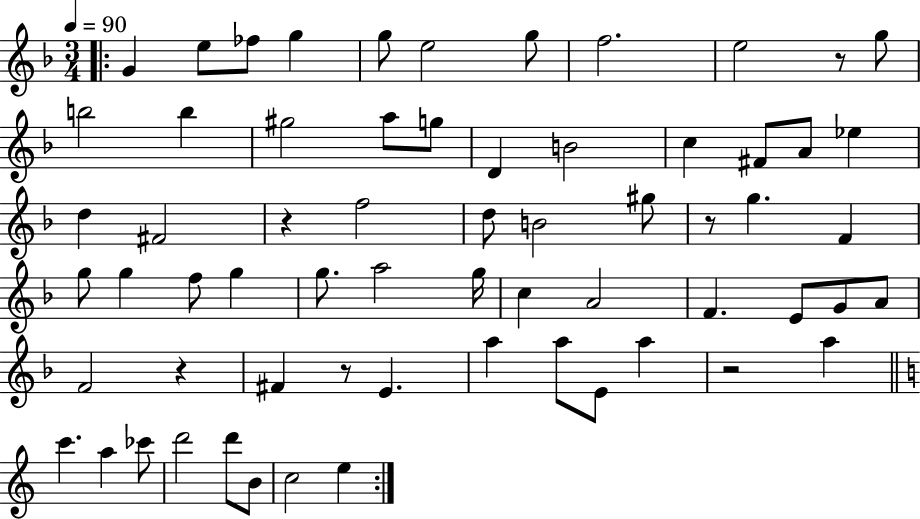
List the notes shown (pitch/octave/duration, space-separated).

G4/q E5/e Fb5/e G5/q G5/e E5/h G5/e F5/h. E5/h R/e G5/e B5/h B5/q G#5/h A5/e G5/e D4/q B4/h C5/q F#4/e A4/e Eb5/q D5/q F#4/h R/q F5/h D5/e B4/h G#5/e R/e G5/q. F4/q G5/e G5/q F5/e G5/q G5/e. A5/h G5/s C5/q A4/h F4/q. E4/e G4/e A4/e F4/h R/q F#4/q R/e E4/q. A5/q A5/e E4/e A5/q R/h A5/q C6/q. A5/q Cb6/e D6/h D6/e B4/e C5/h E5/q